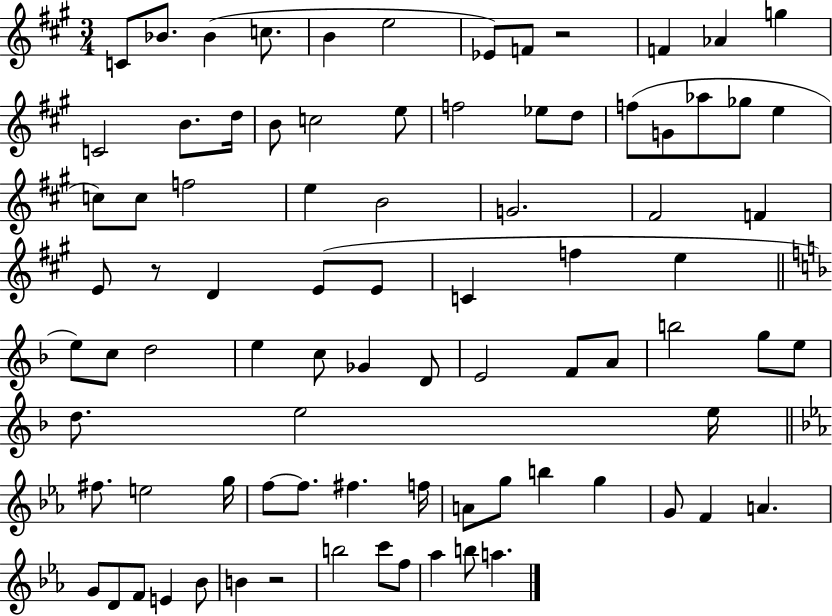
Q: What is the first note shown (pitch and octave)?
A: C4